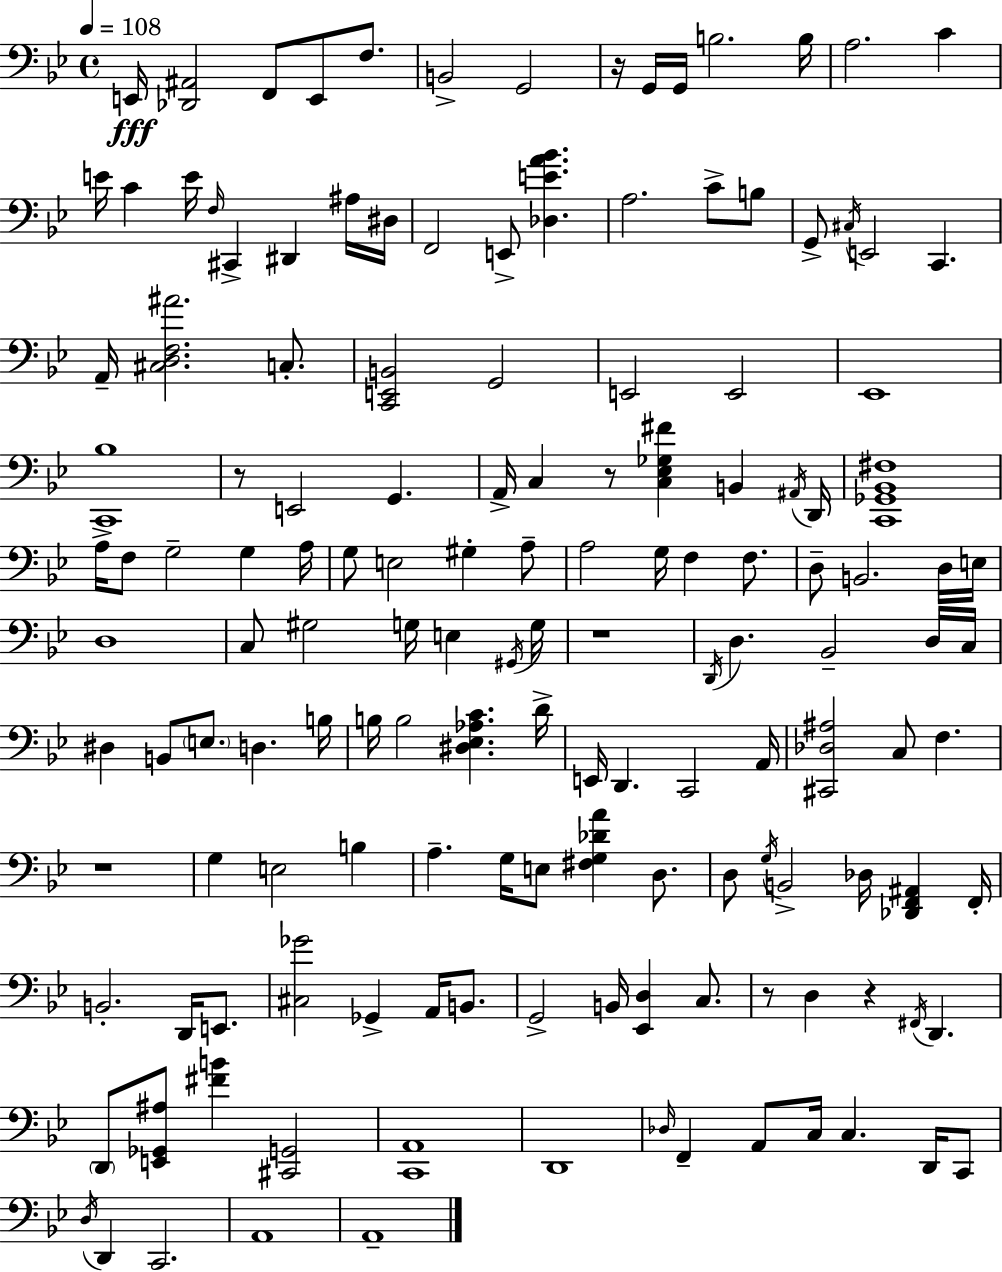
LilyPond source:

{
  \clef bass
  \time 4/4
  \defaultTimeSignature
  \key bes \major
  \tempo 4 = 108
  e,16\fff <des, ais,>2 f,8 e,8 f8. | b,2-> g,2 | r16 g,16 g,16 b2. b16 | a2. c'4 | \break e'16 c'4 e'16 \grace { f16 } cis,4-> dis,4 ais16 dis16 | f,2 e,8-> <des e' a' bes'>4. | a2. c'8-> b8 | g,8-> \acciaccatura { cis16 } e,2 c,4. | \break a,16-- <cis d f ais'>2. c8.-. | <c, e, b,>2 g,2 | e,2 e,2 | ees,1 | \break <c, bes>1 | r8 e,2 g,4. | a,16-> c4 r8 <c ees ges fis'>4 b,4 \acciaccatura { ais,16 } d,16 | <c, ges, bes, fis>1 | \break a16-> f8 g2-- g4 a16 | g8 e2 gis4-. a8-- | a2 g16 f4 f8. | d8-- b,2. d16 e16 | \break d1 | c8 gis2 g16 e4 \acciaccatura { gis,16 } g16 | r1 | \acciaccatura { d,16 } d4. bes,2-- d16 c16 | \break dis4 b,8 \parenthesize e8. d4. b16 | b16 b2 <dis ees aes c'>4. d'16-> | e,16 d,4. c,2 a,16 | <cis, des ais>2 c8 f4. | \break r1 | g4 e2 b4 | a4.-- g16 e8 <fis g des' a'>4 d8. | d8 \acciaccatura { g16 } b,2-> des16 <des, f, ais,>4 f,16-. | \break b,2.-. d,16 e,8. | <cis ges'>2 ges,4-> a,16 b,8. | g,2-> b,16 <ees, d>4 c8. | r8 d4 r4 \acciaccatura { fis,16 } d,4. | \break \parenthesize d,8 <e, ges, ais>8 <fis' b'>4 <cis, g,>2 | <c, a,>1 | d,1 | \grace { des16 } f,4-- a,8 c16 c4. d,16 c,8 | \break \acciaccatura { d16 } d,4 c,2. | a,1 | a,1-- | \bar "|."
}